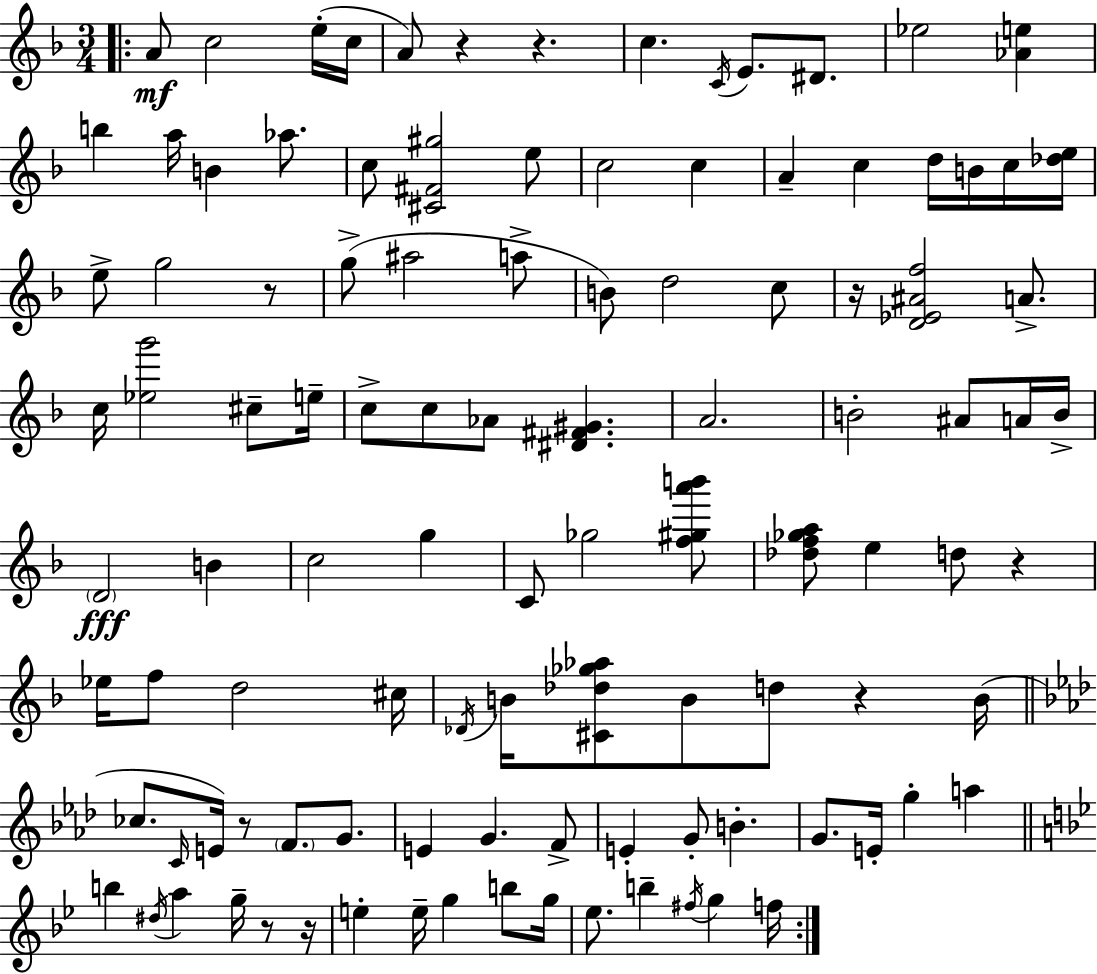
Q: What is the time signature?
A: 3/4